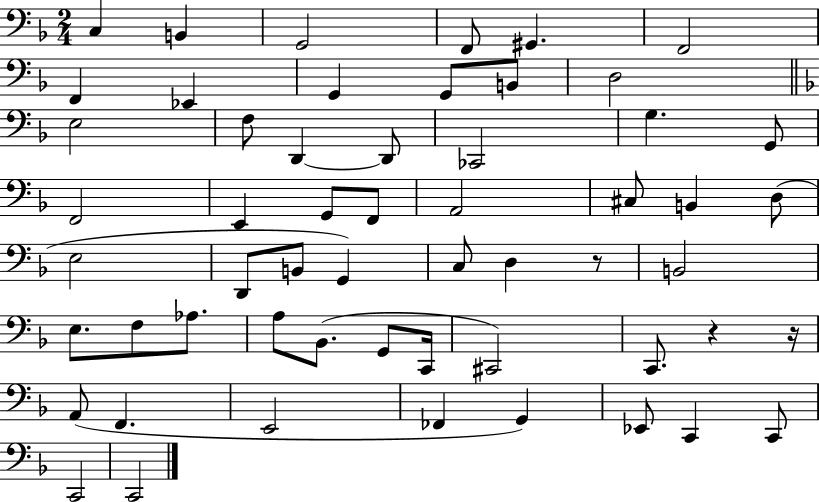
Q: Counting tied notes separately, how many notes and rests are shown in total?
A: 56